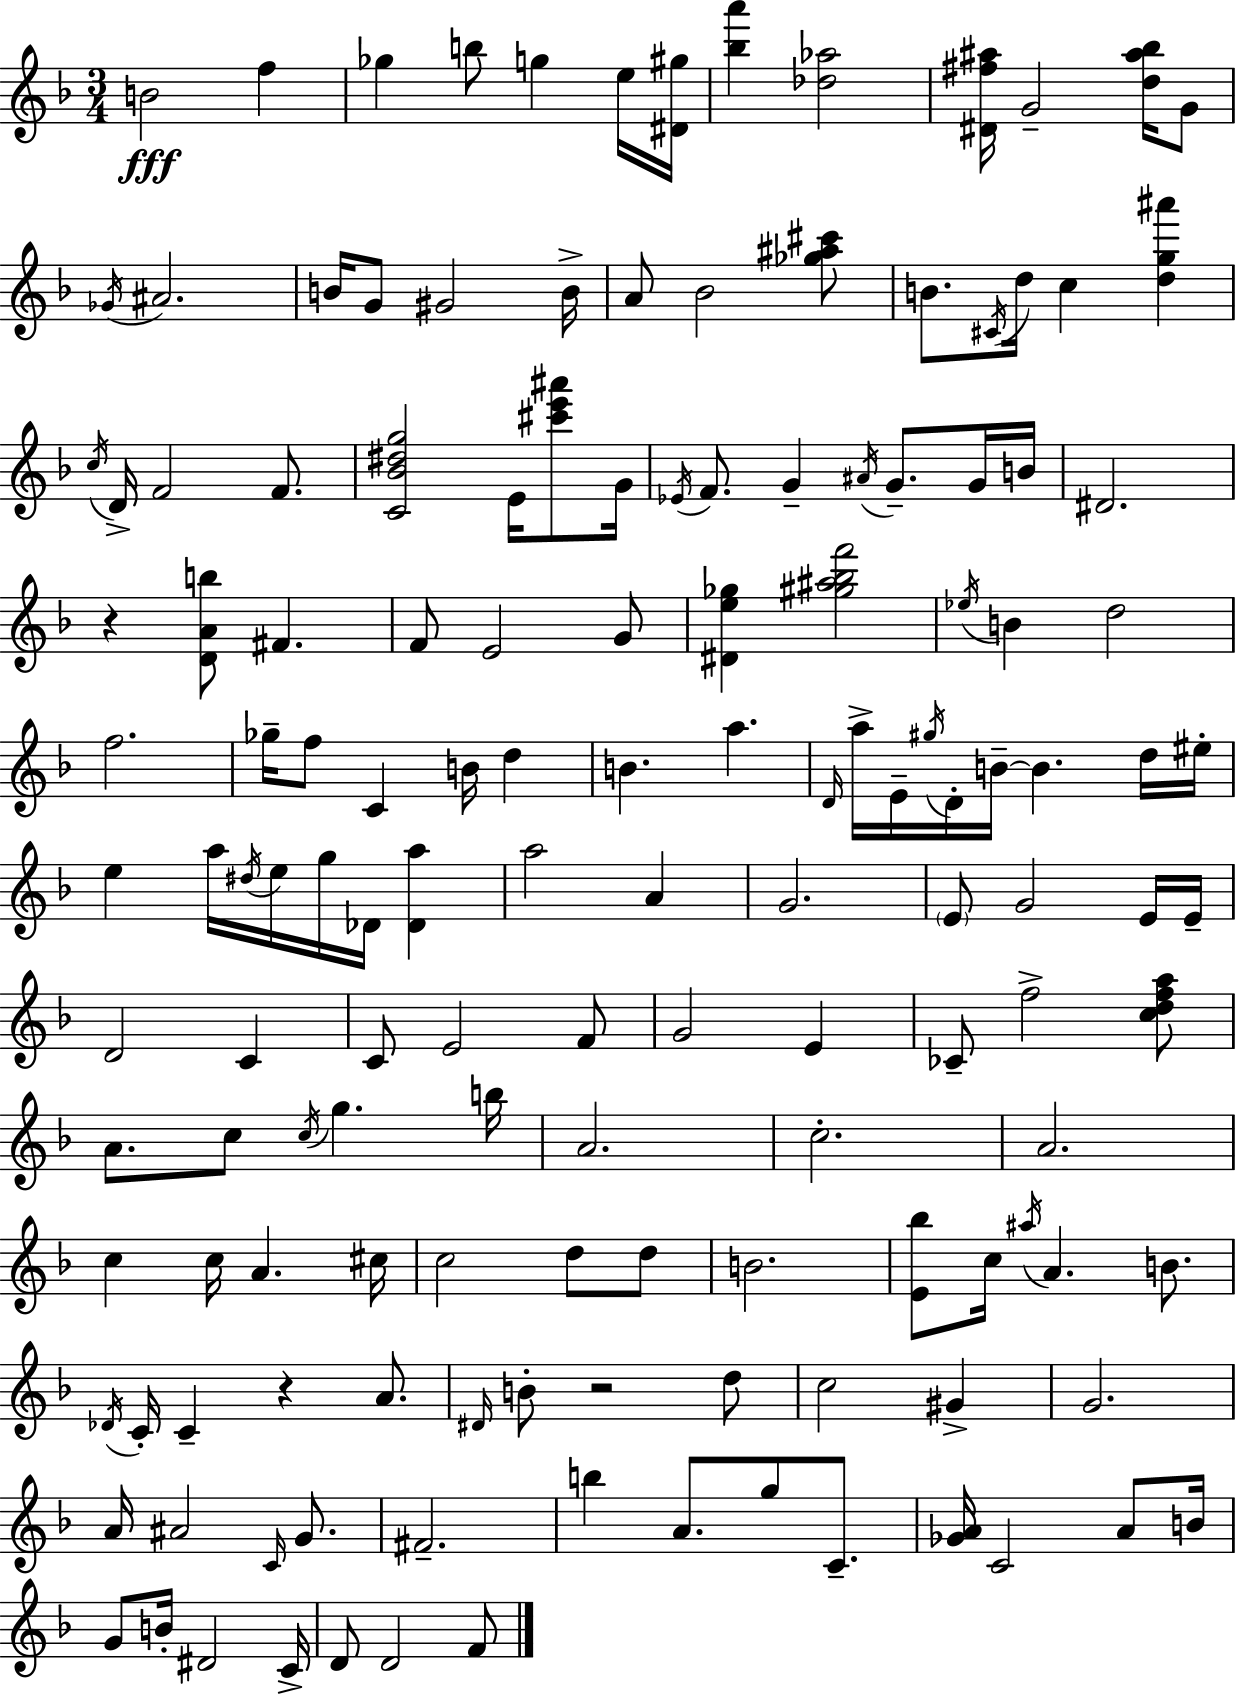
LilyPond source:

{
  \clef treble
  \numericTimeSignature
  \time 3/4
  \key f \major
  b'2\fff f''4 | ges''4 b''8 g''4 e''16 <dis' gis''>16 | <bes'' a'''>4 <des'' aes''>2 | <dis' fis'' ais''>16 g'2-- <d'' ais'' bes''>16 g'8 | \break \acciaccatura { ges'16 } ais'2. | b'16 g'8 gis'2 b'16-> | a'8 bes'2 <ges'' ais'' cis'''>8 | b'8. \acciaccatura { cis'16 } d''16 c''4 <d'' g'' ais'''>4 | \break \acciaccatura { c''16 } d'16-> f'2 f'8. | <c' bes' dis'' g''>2 e'16 <cis''' e''' ais'''>8 g'16 | \acciaccatura { ees'16 } f'8. g'4-- \acciaccatura { ais'16 } g'8.-- g'16 b'16 | dis'2. | \break r4 <d' a' b''>8 fis'4. | f'8 e'2 g'8 | <dis' e'' ges''>4 <gis'' ais'' bes'' f'''>2 | \acciaccatura { ees''16 } b'4 d''2 | \break f''2. | ges''16-- f''8 c'4 b'16 d''4 | b'4. a''4. | \grace { d'16 } a''16-> e'16-- \acciaccatura { gis''16 } d'16-. b'16--~ b'4. d''16 eis''16-. | \break e''4 a''16 \acciaccatura { dis''16 } e''16 g''16 des'16 <des' a''>4 | a''2 a'4 | g'2. | \parenthesize e'8 g'2 e'16 e'16-- | \break d'2 c'4 | c'8 e'2 f'8 | g'2 e'4 | ces'8-- f''2-> <c'' d'' f'' a''>8 | \break a'8. c''8 \acciaccatura { c''16 } g''4. b''16 | a'2. | c''2.-. | a'2. | \break c''4 c''16 a'4. cis''16 | c''2 d''8 d''8 | b'2. | <e' bes''>8 c''16 \acciaccatura { ais''16 } a'4. b'8. | \break \acciaccatura { des'16 } c'16-. c'4-- r4 a'8. | \grace { dis'16 } b'8-. r2 d''8 | c''2 gis'4-> | g'2. | \break a'16 ais'2 \grace { c'16 } g'8. | fis'2.-- | b''4 a'8. g''8 c'8.-- | <ges' a'>16 c'2 a'8 b'16 | \break g'8 b'16-. dis'2 c'16-> | d'8 d'2 f'8 | \bar "|."
}